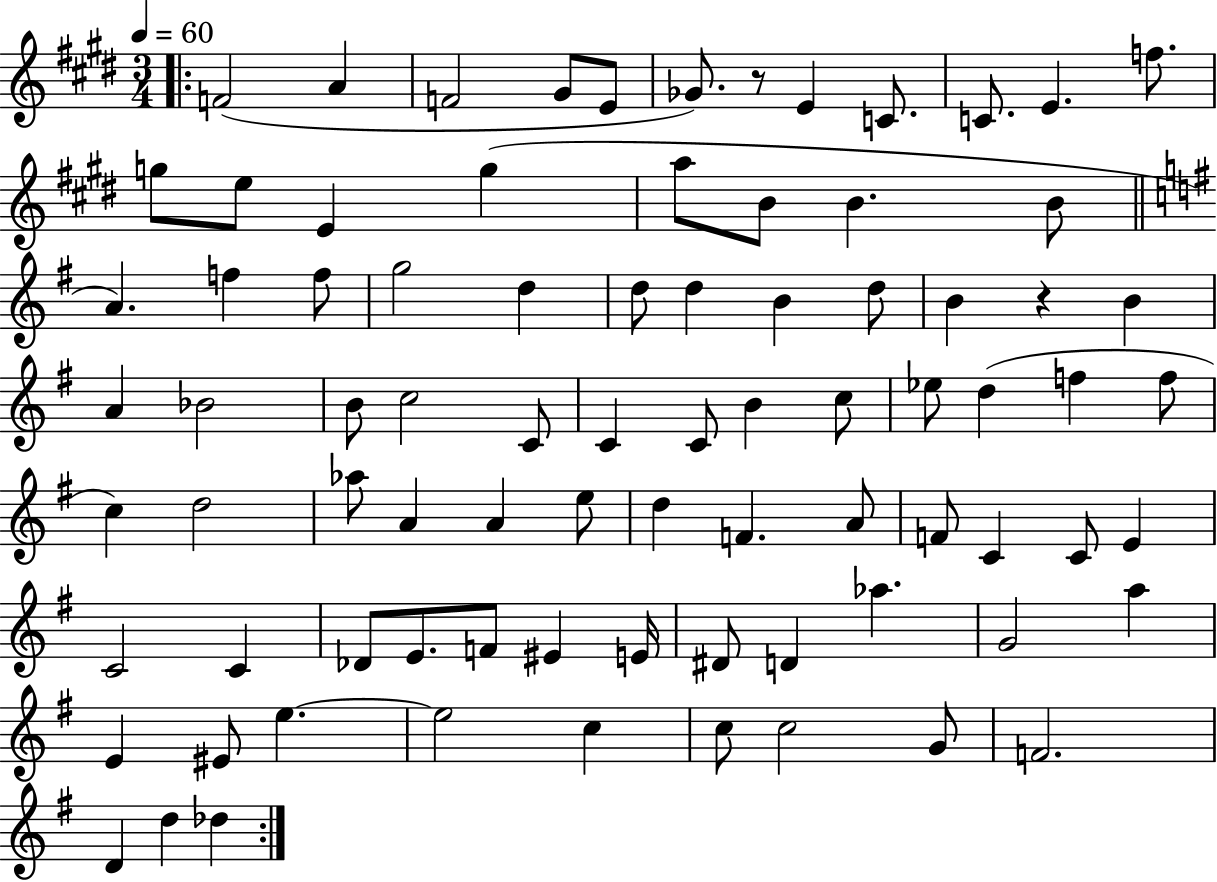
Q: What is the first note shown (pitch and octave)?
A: F4